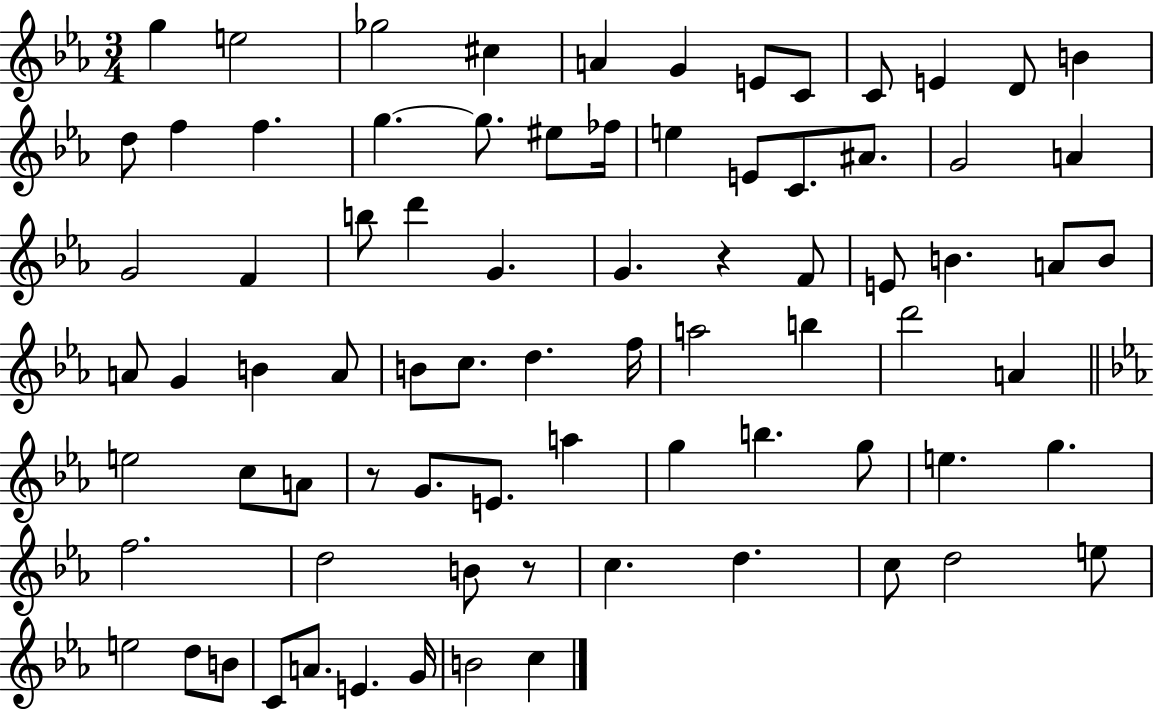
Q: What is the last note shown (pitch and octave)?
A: C5